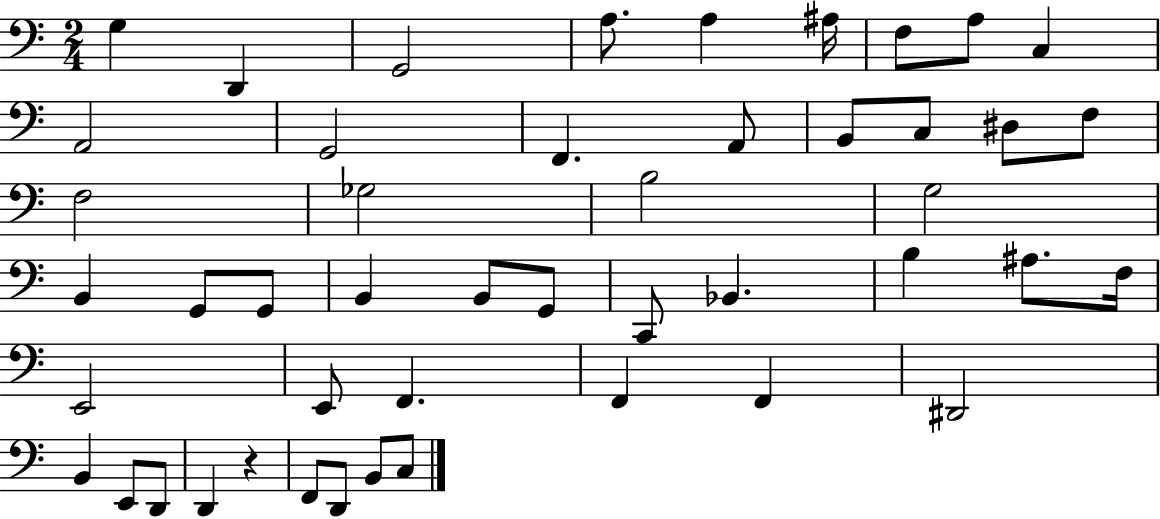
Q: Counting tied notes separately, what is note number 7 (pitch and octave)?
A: F3